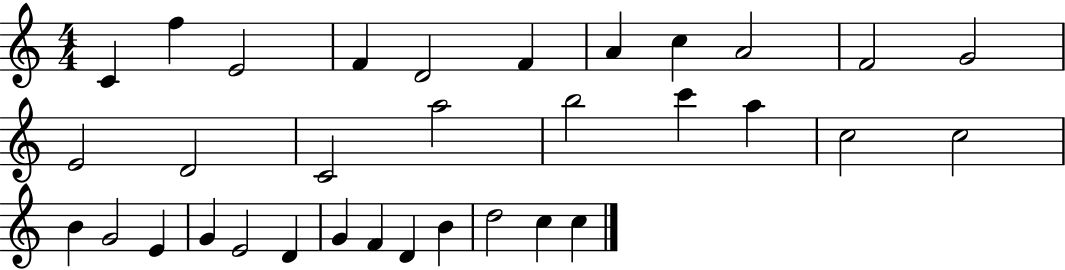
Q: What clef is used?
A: treble